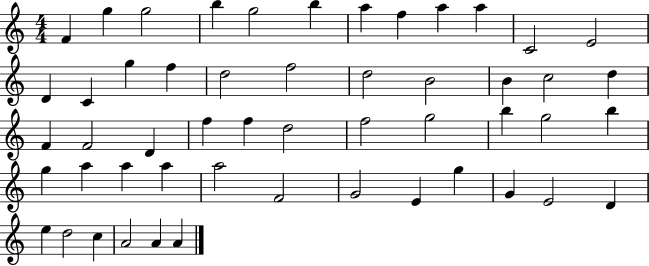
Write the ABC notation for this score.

X:1
T:
M:4/4
L:1/8
K:C
F2 g2 g4 | b2 g4 b2 | a2 f2 a2 a2 | C4 E4 |
D2 C2 g2 f2 | d4 f4 | d4 B4 | B2 c4 d2 |
F2 F4 D2 | f2 f2 d4 | f4 g4 | b2 g4 b2 |
g2 a2 a2 a2 | a4 F4 | G4 E2 g2 | G2 E4 D2 |
e2 d4 c2 | A4 A2 A2 |]